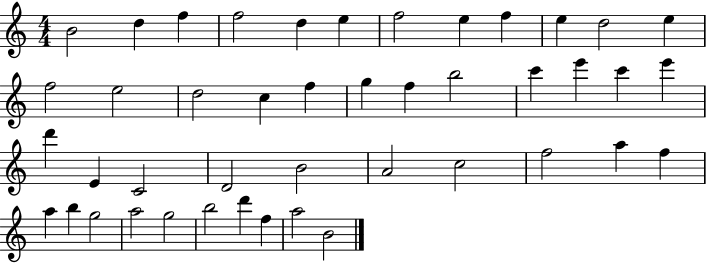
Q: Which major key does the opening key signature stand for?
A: C major